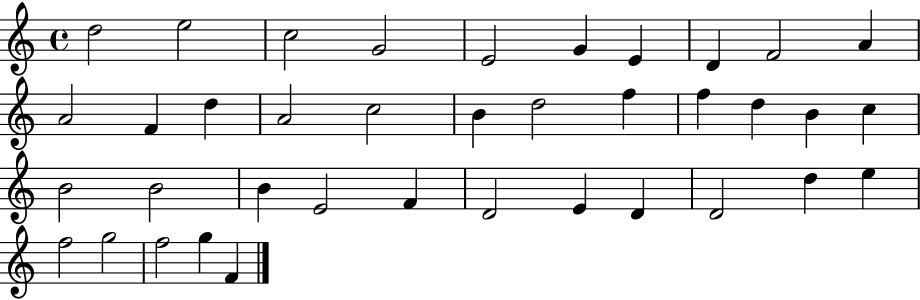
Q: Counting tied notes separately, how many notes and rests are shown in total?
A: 38